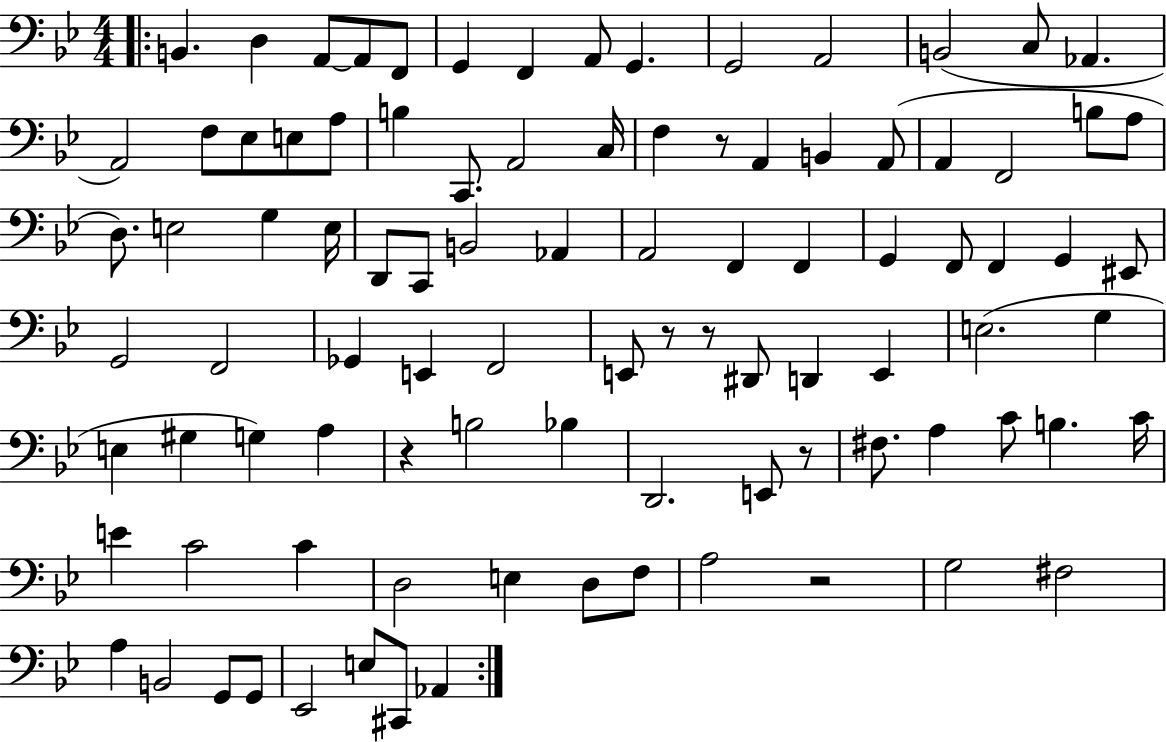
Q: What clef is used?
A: bass